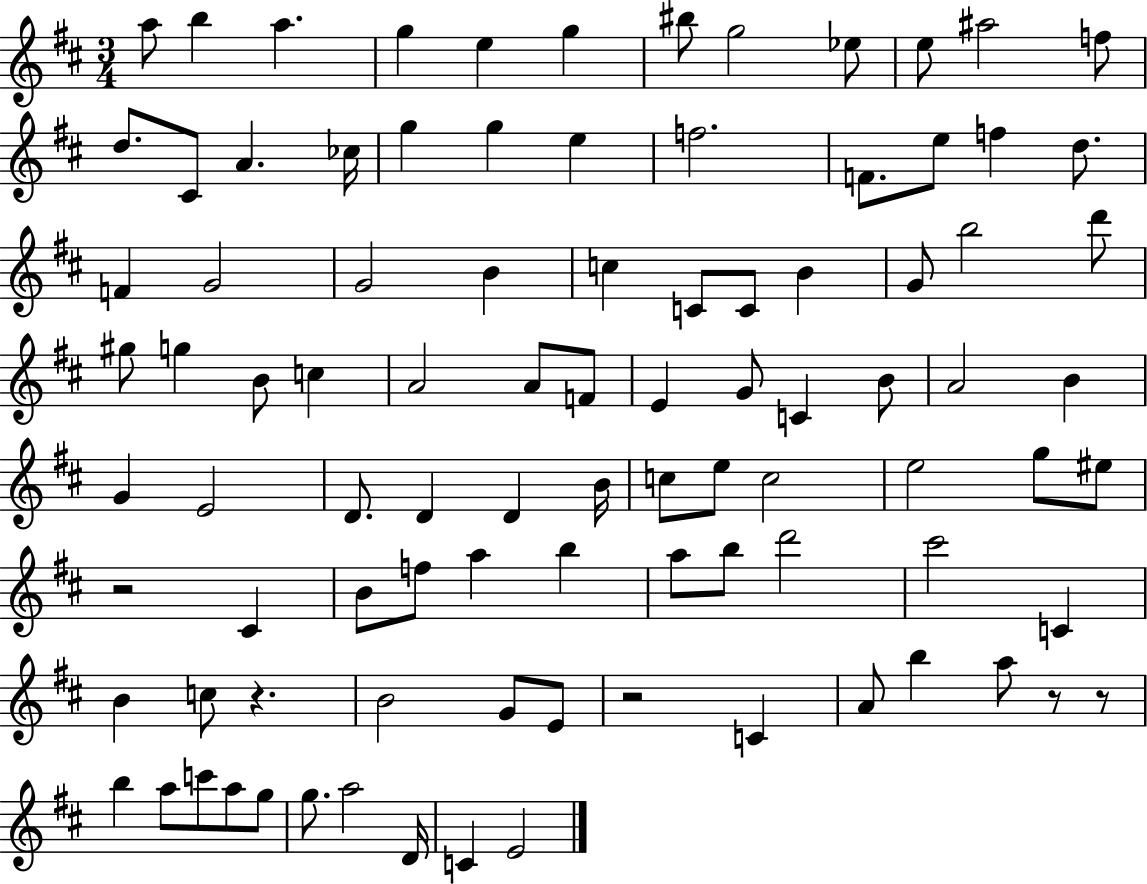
X:1
T:
M:3/4
L:1/8
K:D
a b2 a3 | g2 e2 g2 | ^b g4 _e | e ^a4 =f |
d3/2 C A3 _c/2 | g2 g2 e2 | =f6 | =F3/2 e =f2 d3/2 |
=F2 G4 | G4 B2 | =c2 =C =C B2 | G b4 d' |
^g =g2 B =c2 | A4 A =F | E2 G =C2 B | A4 B2 |
G2 E4 | D3/2 D2 D2 B/2 | =c e =c4 | e4 g ^e |
z4 C2 | B =f a2 b2 | a b d'4 | c'4 =C2 |
B2 =c z3 | B4 G E | z4 =C2 | A b2 a z z |
b2 a =c' a g | g3/2 a4 D/2 | =C2 E4 |]